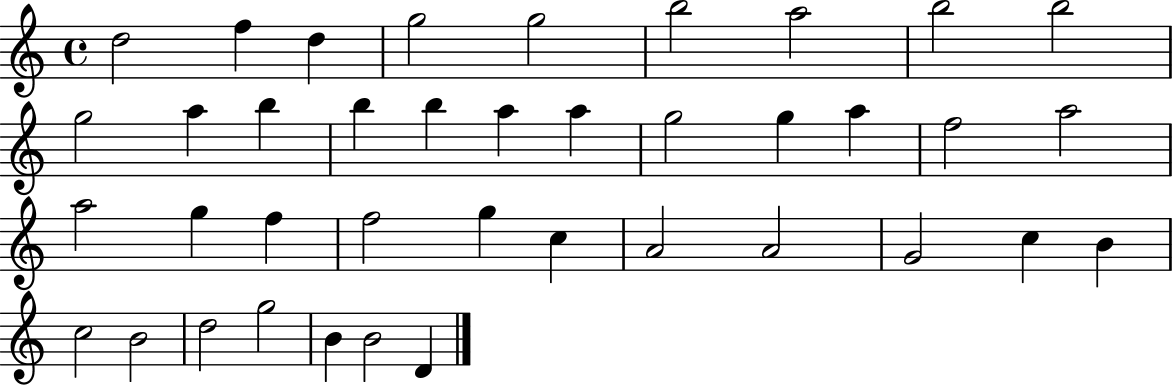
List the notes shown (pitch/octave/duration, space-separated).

D5/h F5/q D5/q G5/h G5/h B5/h A5/h B5/h B5/h G5/h A5/q B5/q B5/q B5/q A5/q A5/q G5/h G5/q A5/q F5/h A5/h A5/h G5/q F5/q F5/h G5/q C5/q A4/h A4/h G4/h C5/q B4/q C5/h B4/h D5/h G5/h B4/q B4/h D4/q